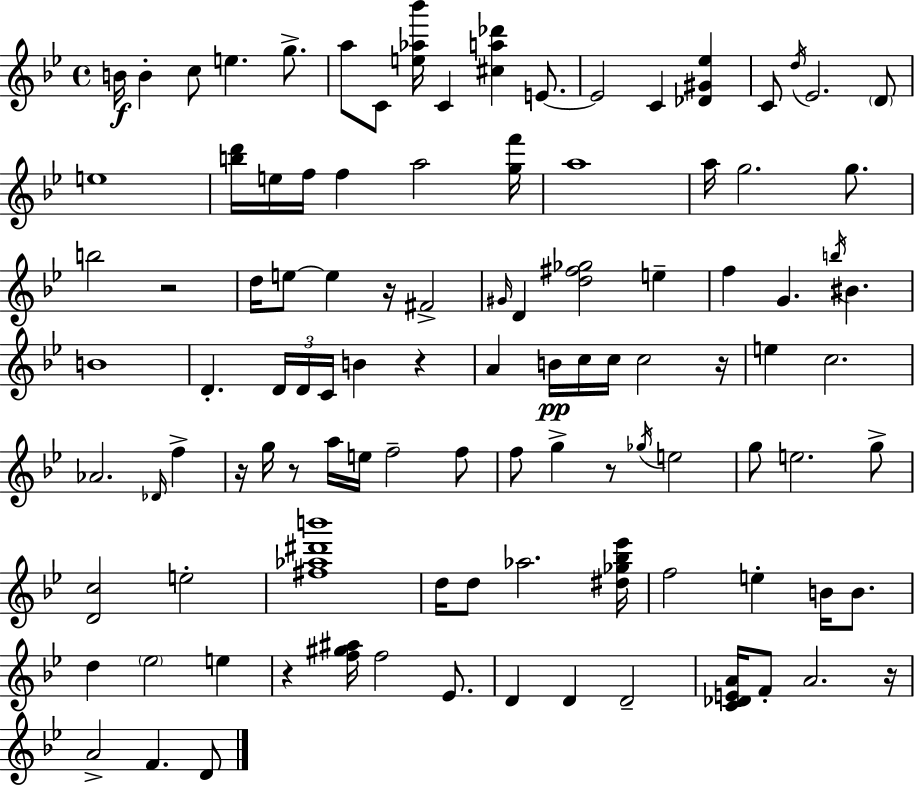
{
  \clef treble
  \time 4/4
  \defaultTimeSignature
  \key g \minor
  b'16\f b'4-. c''8 e''4. g''8.-> | a''8 c'8 <e'' aes'' bes'''>16 c'4 <cis'' a'' des'''>4 e'8.~ | e'2 c'4 <des' gis' ees''>4 | c'8 \acciaccatura { d''16 } ees'2. \parenthesize d'8 | \break e''1 | <b'' d'''>16 e''16 f''16 f''4 a''2 <g'' f'''>16 | a''1 | a''16 g''2. g''8. | \break b''2 r2 | d''16 e''8~ e''4 r16 fis'2-> | \grace { gis'16 } d'4 <d'' fis'' ges''>2 e''4-- | f''4 g'4. \acciaccatura { b''16 } bis'4. | \break b'1 | d'4.-. \tuplet 3/2 { d'16 d'16 c'16 } b'4 r4 | a'4 b'16\pp c''16 c''16 c''2 r16 | e''4 c''2. | \break aes'2. \grace { des'16 } f''4-> | r16 g''16 r8 a''16 e''16 f''2-- f''8 | f''8 g''4-> r8 \acciaccatura { ges''16 } e''2 | g''8 e''2. g''8-> | \break <d' c''>2 e''2-. | <fis'' aes'' dis''' b'''>1 | d''16 d''8 aes''2. <dis'' ges'' bes'' ees'''>16 | f''2 e''4-. b'16 b'8. | \break d''4 \parenthesize ees''2 e''4 | r4 <f'' gis'' ais''>16 f''2 ees'8. | d'4 d'4 d'2-- | <c' des' e' a'>16 f'8-. a'2. r16 | \break a'2-> f'4. d'8 | \bar "|."
}